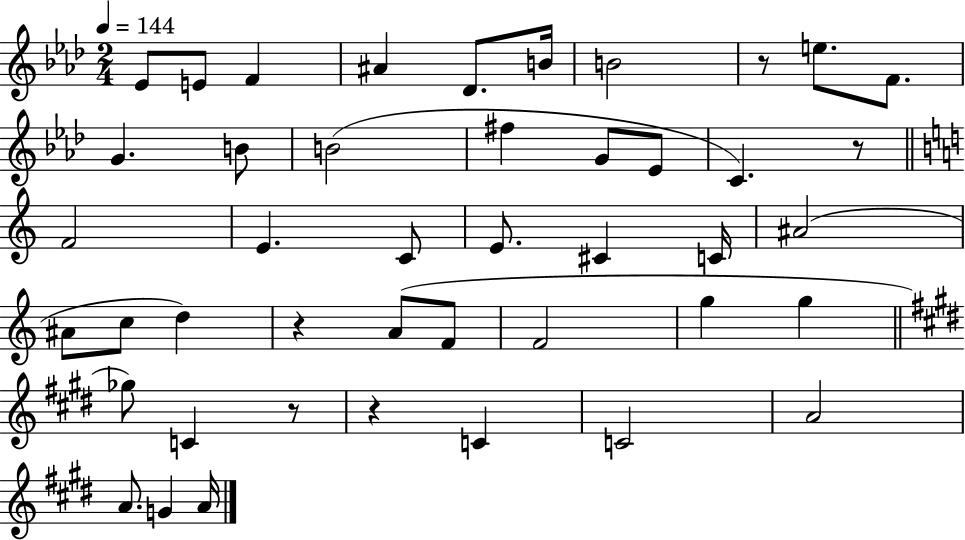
X:1
T:
M:2/4
L:1/8
Q:1/4=144
K:Ab
E =E F2 | ^A2 D3/2 =B/2 | =B4 | z =e3/2 F3/2 |
G3 =B | (=B4 | ^f2 G E | C3) z ||
K:Am
F4 | E3 C | E3/2 ^C2 =C/2 | (^A4 |
^A c d2) | z2 (A F | F4 | g2 g2 ||
K:E
_g) =C2 z | z2 =C2 | =C4 | A4 |
A3/2 =G2 A/2 |]